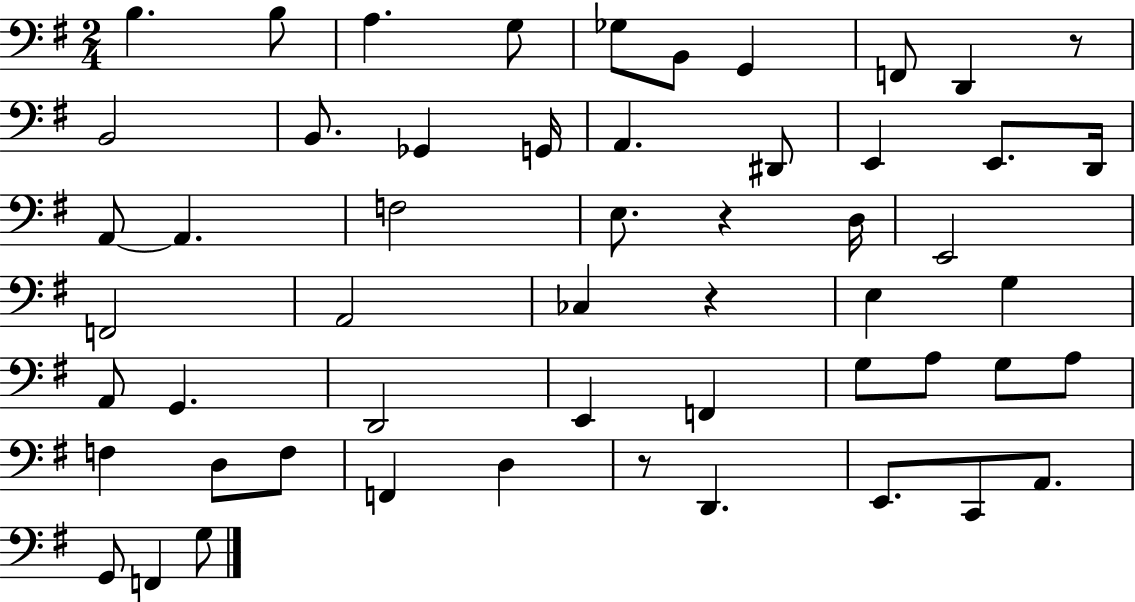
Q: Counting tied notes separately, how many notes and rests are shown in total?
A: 54